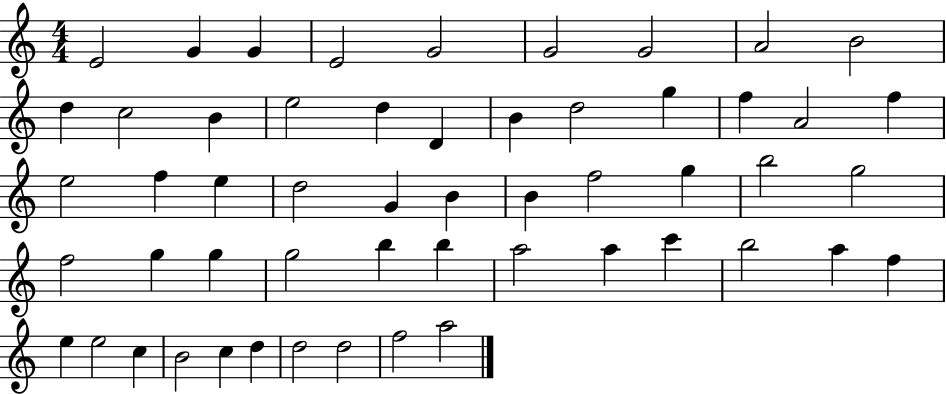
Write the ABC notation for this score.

X:1
T:
M:4/4
L:1/8
K:C
E4 G2 G2 | E4 G4 | G4 G4 | A4 B4 |
d2 c4 B2 | e4 d2 D2 | B2 d4 g2 | f2 A4 f2 |
e4 f2 e2 | d4 G2 B2 | B2 f4 g2 | b4 g4 |
f4 g2 g2 | g4 b2 b2 | a4 a2 c'2 | b4 a2 f2 |
e2 e4 c2 | B4 c2 d2 | d4 d4 | f4 a4 |]